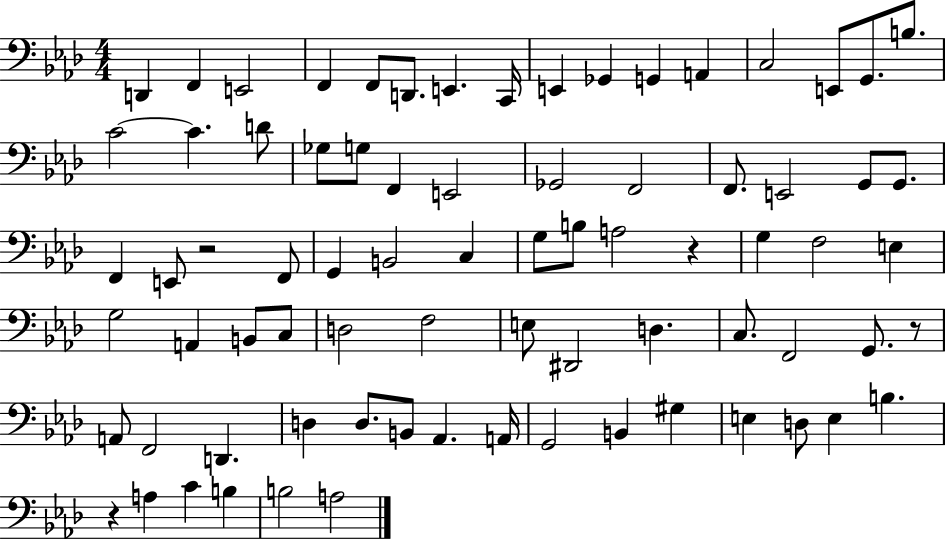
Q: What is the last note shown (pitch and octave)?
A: A3